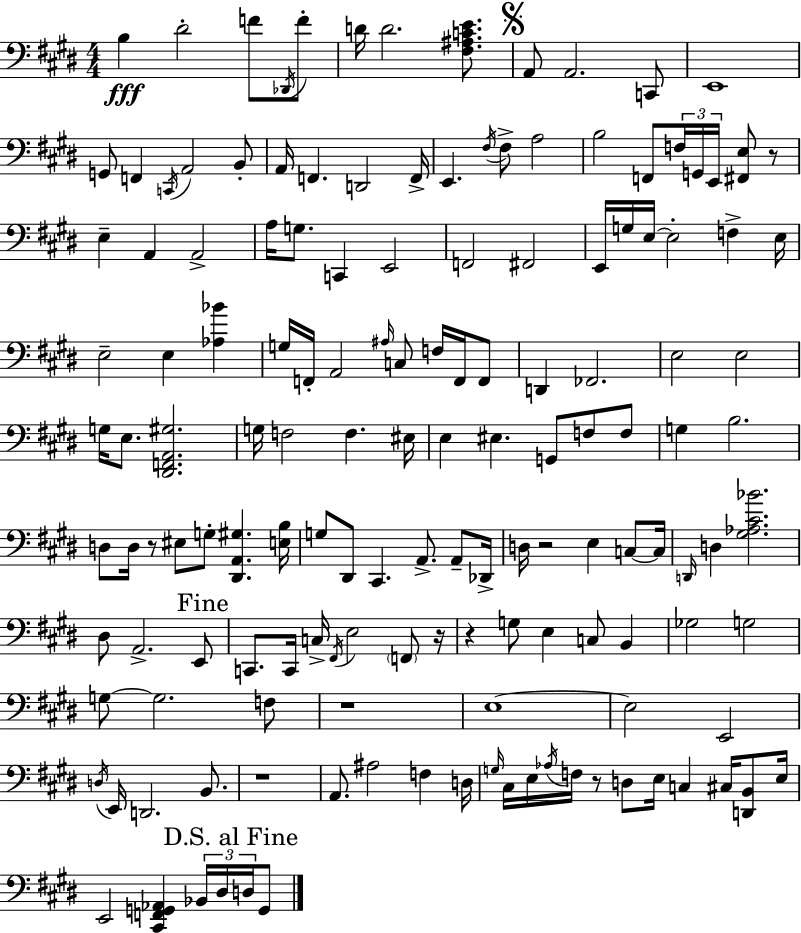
B3/q D#4/h F4/e {Db2/s} F4/e D4/s D4/h. [F#3,A#3,C4,E4]/e. A2/e A2/h. C2/e E2/w G2/e F2/q {C2/s} A2/h B2/e A2/s F2/q. D2/h F2/s E2/q. {F#3/s} F#3/e A3/h B3/h F2/e 3(F3/s G2/s E2/s) [F#2,E3]/e R/e E3/q A2/q A2/h A3/s G3/e. C2/q E2/h F2/h F#2/h E2/s G3/s E3/s E3/h F3/q E3/s E3/h E3/q [Ab3,Bb4]/q G3/s F2/s A2/h {A#3/s} C3/e F3/s F2/s F2/e D2/q Fb2/h. E3/h E3/h G3/s E3/e. [D#2,F2,A2,G#3]/h. G3/s F3/h F3/q. E#3/s E3/q E#3/q. G2/e F3/e F3/e G3/q B3/h. D3/e D3/s R/e E#3/e G3/e [D#2,A2,G#3]/q. [E3,B3]/s G3/e D#2/e C#2/q. A2/e. A2/e Db2/s D3/s R/h E3/q C3/e C3/s {D2/s} D3/q [G#3,Ab3,C#4,Bb4]/h. D#3/e A2/h. E2/e C2/e. C2/s C3/s {F#2/s} E3/h F2/e R/s R/q G3/e E3/q C3/e B2/q Gb3/h G3/h G3/e G3/h. F3/e R/w E3/w E3/h E2/h {D3/s} E2/s D2/h. B2/e. R/w A2/e. A#3/h F3/q D3/s {G3/s} C#3/s E3/s {Ab3/s} F3/s R/e D3/e E3/s C3/q C#3/s [D2,B2]/e E3/s E2/h [C#2,F2,G2,Ab2]/q 3(Bb2/s D#3/s D3/s) G2/e